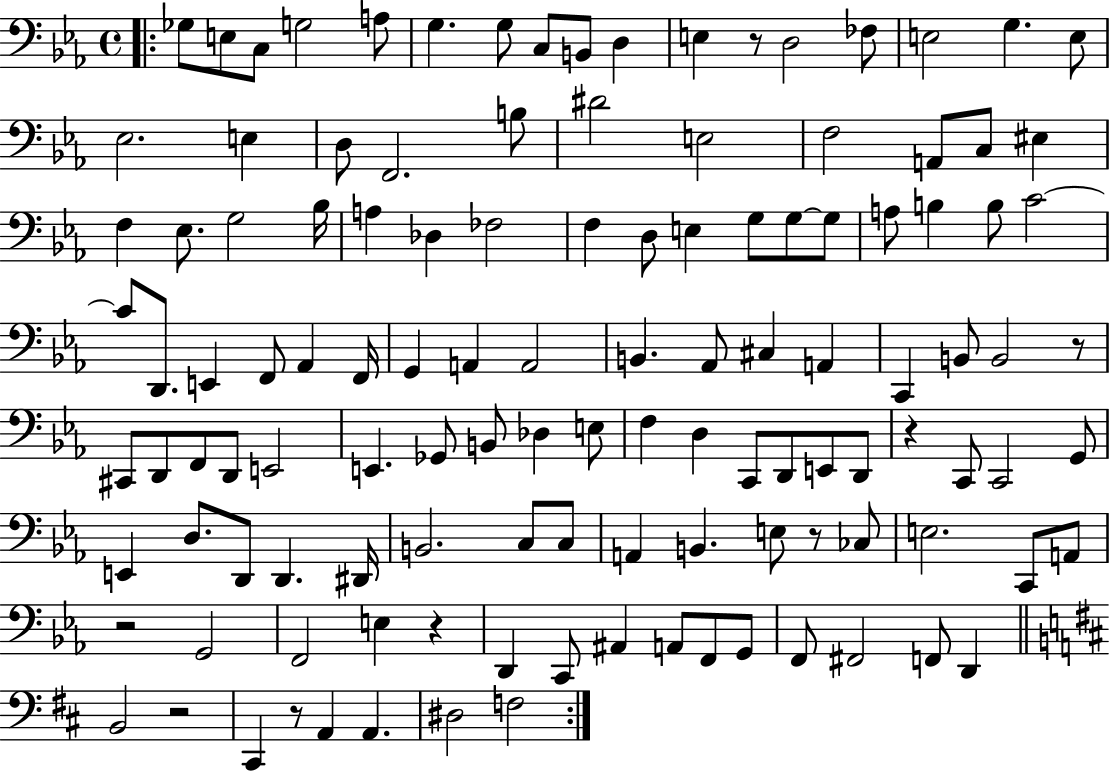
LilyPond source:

{
  \clef bass
  \time 4/4
  \defaultTimeSignature
  \key ees \major
  \repeat volta 2 { \bar ".|:" ges8 e8 c8 g2 a8 | g4. g8 c8 b,8 d4 | e4 r8 d2 fes8 | e2 g4. e8 | \break ees2. e4 | d8 f,2. b8 | dis'2 e2 | f2 a,8 c8 eis4 | \break f4 ees8. g2 bes16 | a4 des4 fes2 | f4 d8 e4 g8 g8~ g8 | a8 b4 b8 c'2~ | \break c'8 d,8. e,4 f,8 aes,4 f,16 | g,4 a,4 a,2 | b,4. aes,8 cis4 a,4 | c,4 b,8 b,2 r8 | \break cis,8 d,8 f,8 d,8 e,2 | e,4. ges,8 b,8 des4 e8 | f4 d4 c,8 d,8 e,8 d,8 | r4 c,8 c,2 g,8 | \break e,4 d8. d,8 d,4. dis,16 | b,2. c8 c8 | a,4 b,4. e8 r8 ces8 | e2. c,8 a,8 | \break r2 g,2 | f,2 e4 r4 | d,4 c,8 ais,4 a,8 f,8 g,8 | f,8 fis,2 f,8 d,4 | \break \bar "||" \break \key b \minor b,2 r2 | cis,4 r8 a,4 a,4. | dis2 f2 | }
}